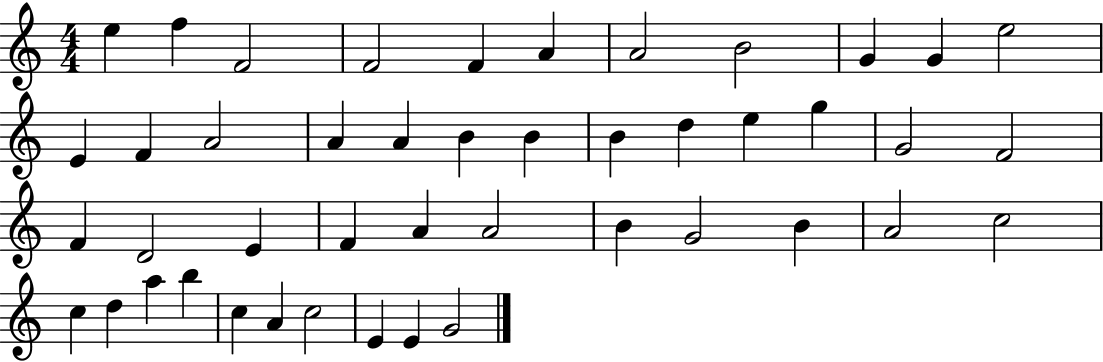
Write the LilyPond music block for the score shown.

{
  \clef treble
  \numericTimeSignature
  \time 4/4
  \key c \major
  e''4 f''4 f'2 | f'2 f'4 a'4 | a'2 b'2 | g'4 g'4 e''2 | \break e'4 f'4 a'2 | a'4 a'4 b'4 b'4 | b'4 d''4 e''4 g''4 | g'2 f'2 | \break f'4 d'2 e'4 | f'4 a'4 a'2 | b'4 g'2 b'4 | a'2 c''2 | \break c''4 d''4 a''4 b''4 | c''4 a'4 c''2 | e'4 e'4 g'2 | \bar "|."
}